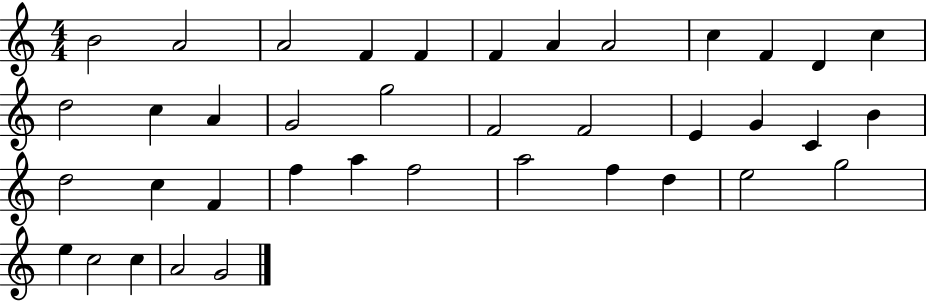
X:1
T:
M:4/4
L:1/8
K:C
B4 A4 | A4 F2 F2 | F2 A2 A4 | c2 F2 D2 c2 |
d4 c2 A2 | G4 g4 | F4 F4 | E2 G2 C2 B2 |
d4 c2 F2 | f2 a2 f4 | a4 f2 d2 | e4 g4 |
e2 c4 c2 | A4 G4 |]